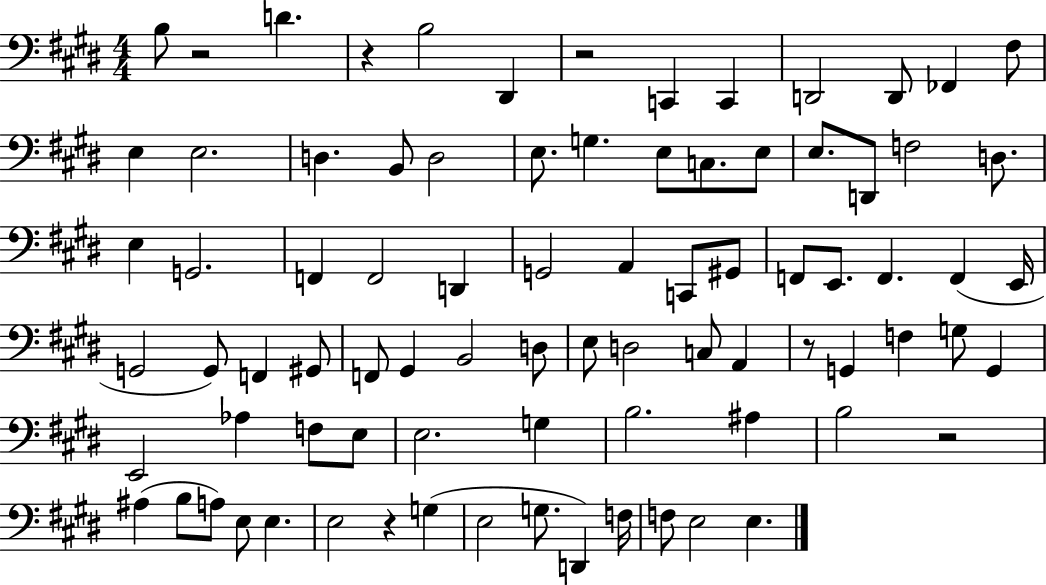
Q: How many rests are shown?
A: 6